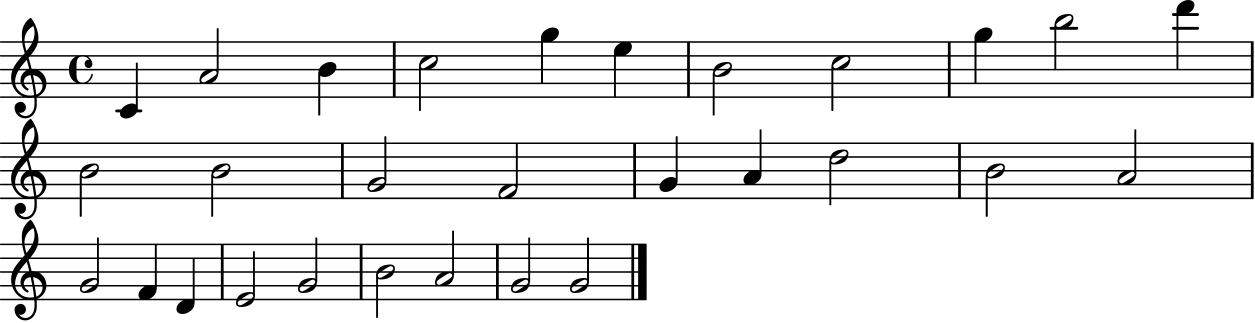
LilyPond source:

{
  \clef treble
  \time 4/4
  \defaultTimeSignature
  \key c \major
  c'4 a'2 b'4 | c''2 g''4 e''4 | b'2 c''2 | g''4 b''2 d'''4 | \break b'2 b'2 | g'2 f'2 | g'4 a'4 d''2 | b'2 a'2 | \break g'2 f'4 d'4 | e'2 g'2 | b'2 a'2 | g'2 g'2 | \break \bar "|."
}